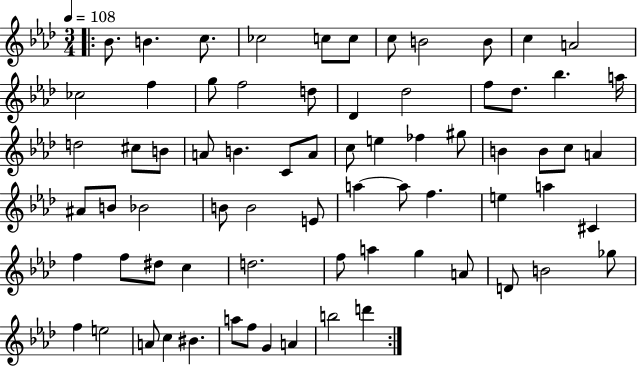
{
  \clef treble
  \numericTimeSignature
  \time 3/4
  \key aes \major
  \tempo 4 = 108
  \repeat volta 2 { \bar ".|:" bes'8. b'4. c''8. | ces''2 c''8 c''8 | c''8 b'2 b'8 | c''4 a'2 | \break ces''2 f''4 | g''8 f''2 d''8 | des'4 des''2 | f''8 des''8. bes''4. a''16 | \break d''2 cis''8 b'8 | a'8 b'4. c'8 a'8 | c''8 e''4 fes''4 gis''8 | b'4 b'8 c''8 a'4 | \break ais'8 b'8 bes'2 | b'8 b'2 e'8 | a''4~ a''8 f''4. | e''4 a''4 cis'4 | \break f''4 f''8 dis''8 c''4 | d''2. | f''8 a''4 g''4 a'8 | d'8 b'2 ges''8 | \break f''4 e''2 | a'8 c''4 bis'4. | a''8 f''8 g'4 a'4 | b''2 d'''4 | \break }
}